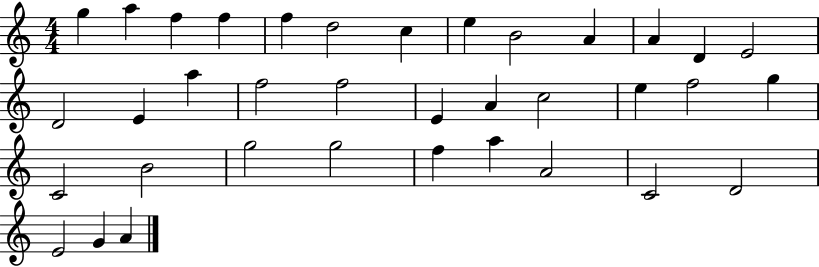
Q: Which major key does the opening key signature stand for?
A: C major